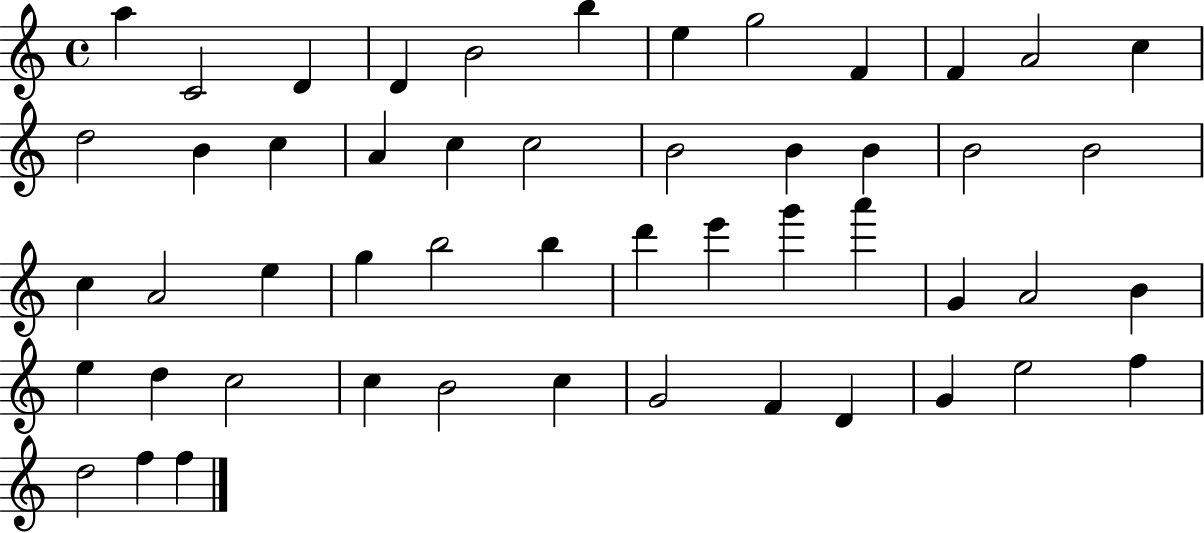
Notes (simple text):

A5/q C4/h D4/q D4/q B4/h B5/q E5/q G5/h F4/q F4/q A4/h C5/q D5/h B4/q C5/q A4/q C5/q C5/h B4/h B4/q B4/q B4/h B4/h C5/q A4/h E5/q G5/q B5/h B5/q D6/q E6/q G6/q A6/q G4/q A4/h B4/q E5/q D5/q C5/h C5/q B4/h C5/q G4/h F4/q D4/q G4/q E5/h F5/q D5/h F5/q F5/q